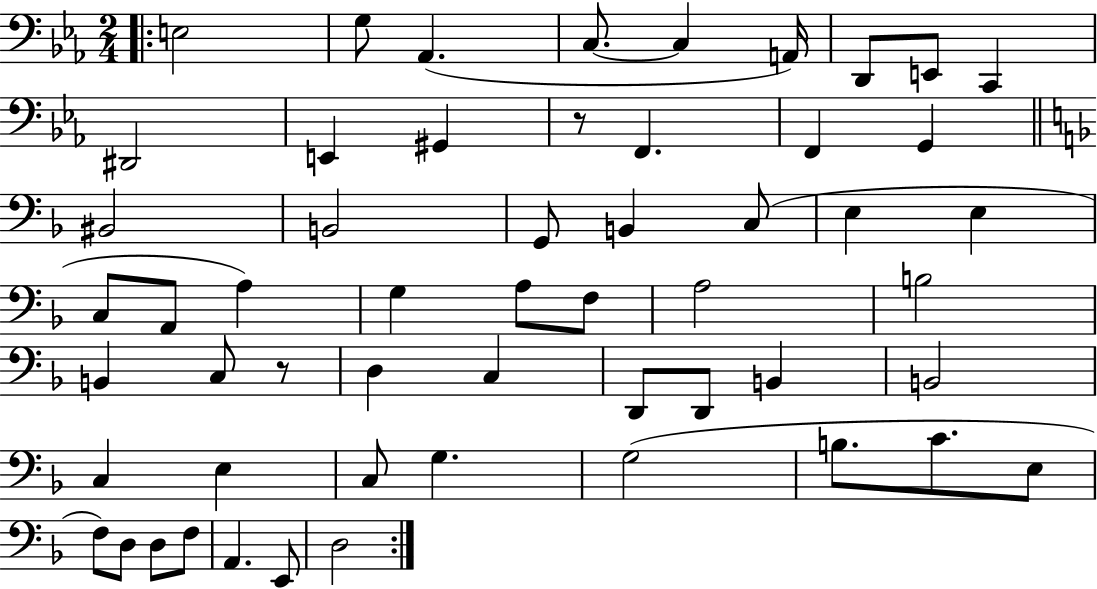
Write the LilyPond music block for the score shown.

{
  \clef bass
  \numericTimeSignature
  \time 2/4
  \key ees \major
  \repeat volta 2 { \bar ".|:" e2 | g8 aes,4.( | c8.~ c4 a,16) | d,8 e,8 c,4 | \break dis,2 | e,4 gis,4 | r8 f,4. | f,4 g,4 | \break \bar "||" \break \key d \minor bis,2 | b,2 | g,8 b,4 c8( | e4 e4 | \break c8 a,8 a4) | g4 a8 f8 | a2 | b2 | \break b,4 c8 r8 | d4 c4 | d,8 d,8 b,4 | b,2 | \break c4 e4 | c8 g4. | g2( | b8. c'8. e8 | \break f8) d8 d8 f8 | a,4. e,8 | d2 | }
}